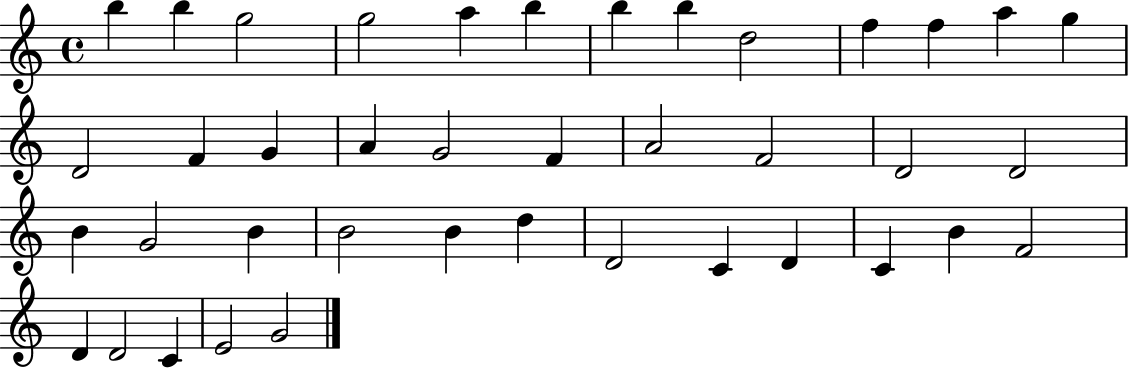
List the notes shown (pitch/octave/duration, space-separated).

B5/q B5/q G5/h G5/h A5/q B5/q B5/q B5/q D5/h F5/q F5/q A5/q G5/q D4/h F4/q G4/q A4/q G4/h F4/q A4/h F4/h D4/h D4/h B4/q G4/h B4/q B4/h B4/q D5/q D4/h C4/q D4/q C4/q B4/q F4/h D4/q D4/h C4/q E4/h G4/h